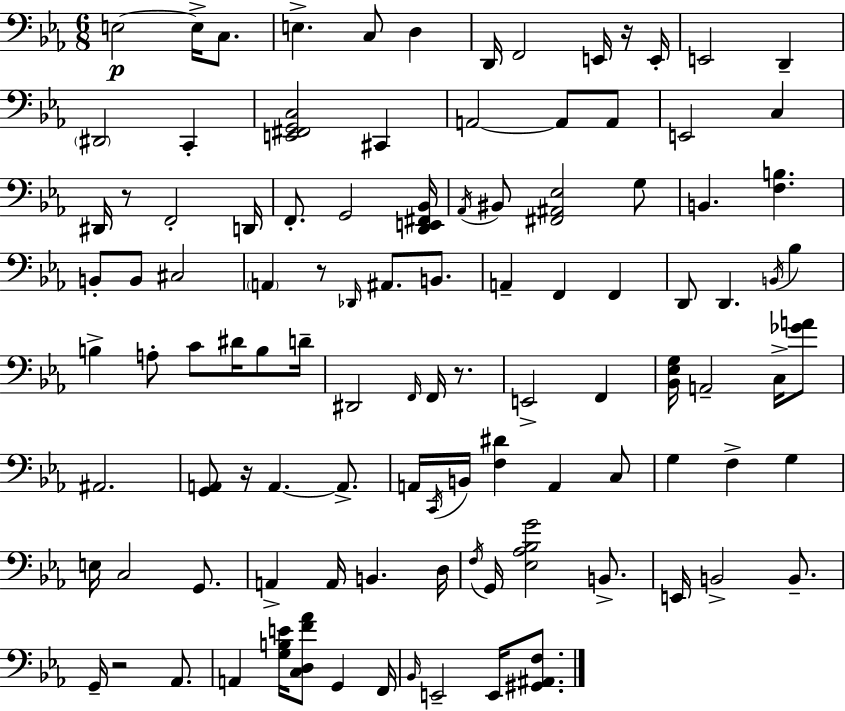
X:1
T:
M:6/8
L:1/8
K:Eb clef=bass
!p!=E,4- !accent!=E,/2 C,3/2 | !accent!=E,3 C, D,2 | D,,/2 F,,4 =E,,/2 z/2 .=E,,/2 | =E,,4 !tenuto!D,,2 |
^D,,4 .C,,2 | [=E,,^F,,G,,C,]4 ^C,,2 | =A,,4- =A,, =A,, | =E,,4 C,2 |
^D,,/2 z .F,,4 =D,,/2 | .F,,3/2 G,,4 [D,,=E,,^F,,B,,]/2 | {/A,,/2} ^B,, [^F,,^A,,E,]4 G, | =B,,3 [F,=B,]3 |
.=B,, =B,, ^C,4 | =A,,2 z {_D,,/2} ^A,,3/2 =B,,3/2 | !tenuto!=A,,2 F,,2 F,,2 | D,, D,,3 {/=B,,/2} _B,2 |
!accent!=B,2 .=A, C ^D/2 =B, !tenuto!=D/2 | ^D,,4 {F,,/2} F,,/2 z3/2 | !accent!=E,,4 F,,2 | [B,,E,G,]/2 !tenuto!=A,,4 !accent!C,/2 [_G=A] |
^A,,6 | [G,,=A,,] z/2 =A,,3- !accent!=A,,3/2 | =A,,/2 {/C,,/2} =B,,/2 [F,^D]2 =A,,2 C, | G,2 !accent!F,2 G,2 |
=E,/2 C,4 G,,3/2 | !accent!=A,,2 =A,,/2 =B,,3 D,/2 | {/F,/2} G,,/2 [E,A,B,G]4 !accent!=B,,3/2 | =E,,/2 !accent!=B,,4 !tenuto!=B,,3/2 |
!tenuto!G,,/2 z4 A,,3/2 | =A,,2 [G,=B,=E]/2 [C,D,F_A] G,,2 F,,/2 | {B,,/2} !tenuto!=E,,4 =E,,/2 [^G,,^A,,F,]3/2 |]